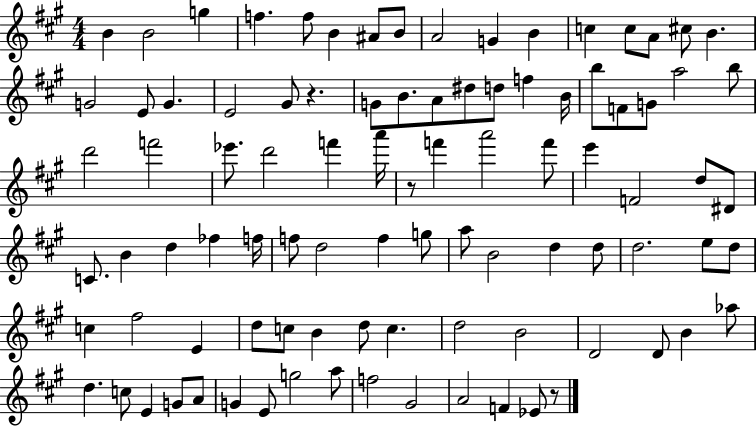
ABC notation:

X:1
T:
M:4/4
L:1/8
K:A
B2 B4 =g2 | =f3 =f B2 ^A B | A4 =G2 B2 | =c2 =c A ^c B3 |
=G4 E =G3 | E4 G z3 | =G B3/2 A ^d =d =f2 B/2 | b =F =G a4 b |
d'4 =f'4 | _e'3/2 d'4 =f'2 a'/2 | z =f'2 a'4 =f' | e'2 =F4 d ^D |
=C3/2 B2 d2 _f2 =f/2 | =f d4 =f2 =g | a B4 d2 d | d6 e d |
=c2 f4 E2 | d =c B2 d =c3 | d4 B4 | D4 D B2 _a |
d3 =c E2 =G A | =G2 E =g4 a | =f4 G4 | A4 =F2 _E z |]